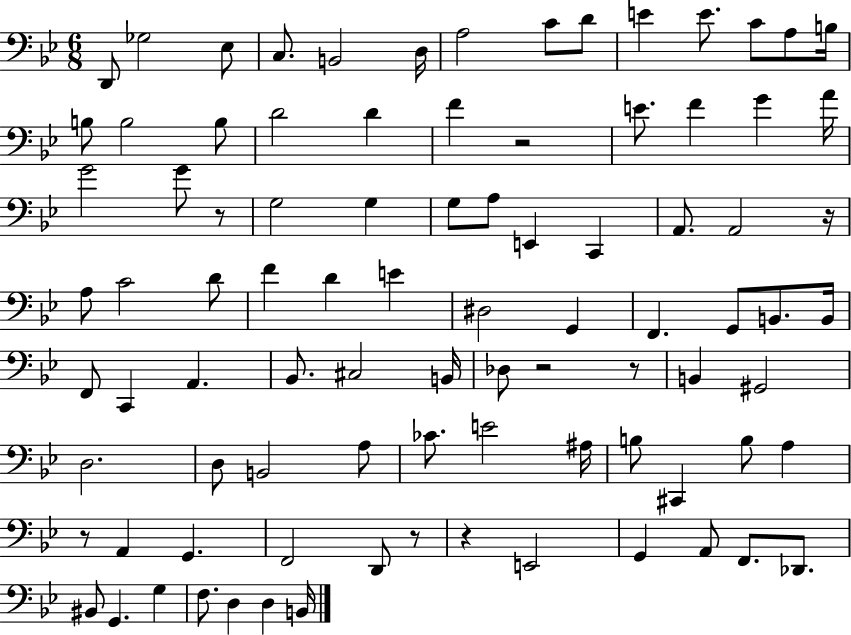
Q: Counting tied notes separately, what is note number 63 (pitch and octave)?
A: B3